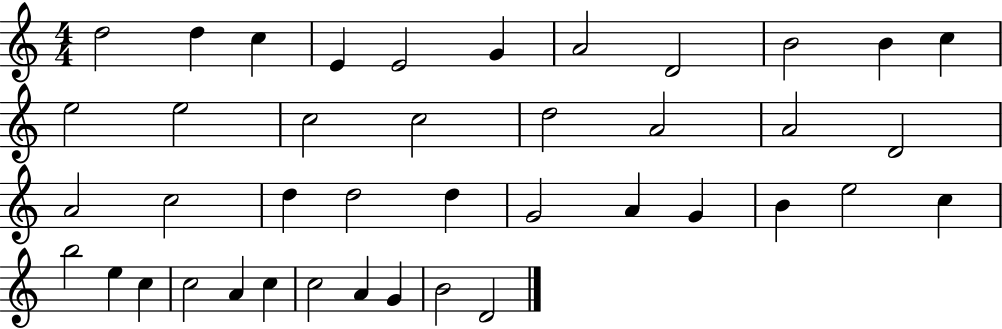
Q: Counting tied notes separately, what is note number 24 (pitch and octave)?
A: D5